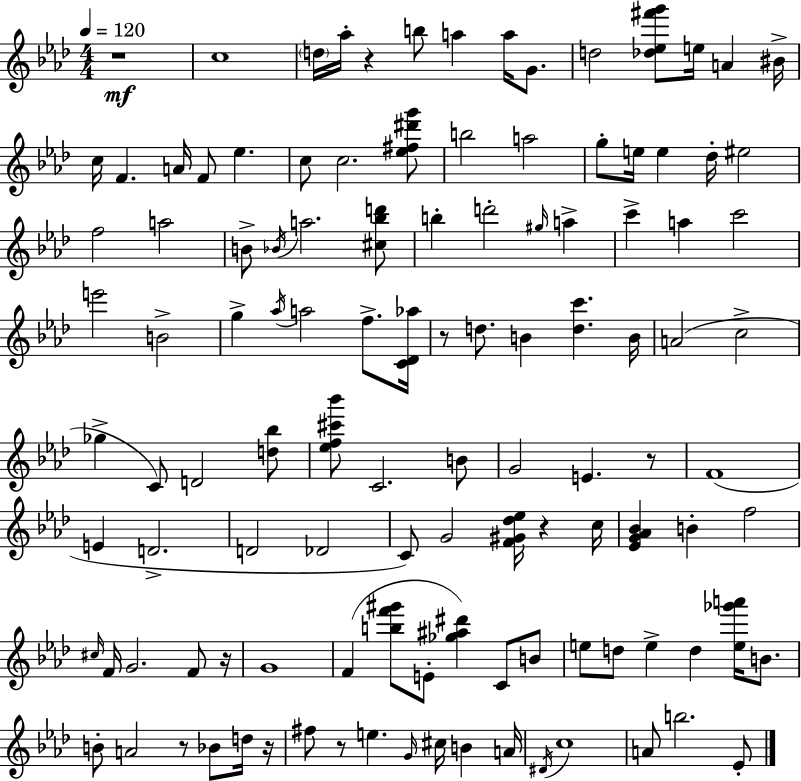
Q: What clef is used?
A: treble